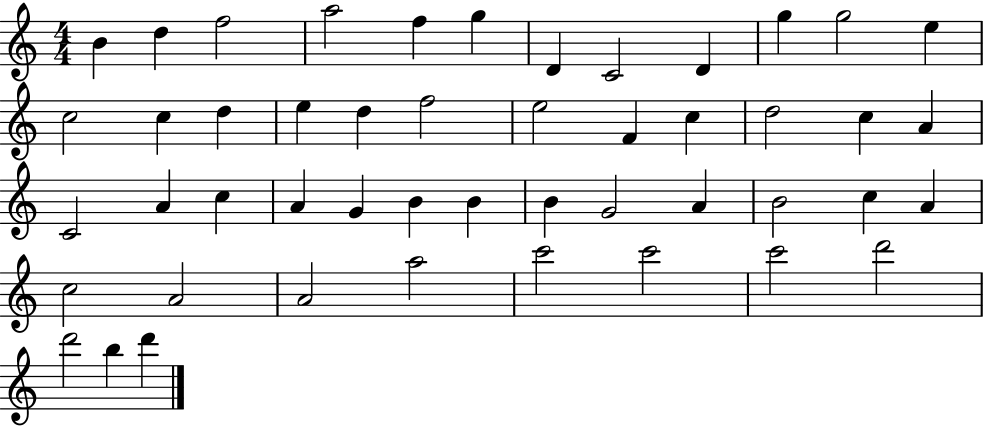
B4/q D5/q F5/h A5/h F5/q G5/q D4/q C4/h D4/q G5/q G5/h E5/q C5/h C5/q D5/q E5/q D5/q F5/h E5/h F4/q C5/q D5/h C5/q A4/q C4/h A4/q C5/q A4/q G4/q B4/q B4/q B4/q G4/h A4/q B4/h C5/q A4/q C5/h A4/h A4/h A5/h C6/h C6/h C6/h D6/h D6/h B5/q D6/q